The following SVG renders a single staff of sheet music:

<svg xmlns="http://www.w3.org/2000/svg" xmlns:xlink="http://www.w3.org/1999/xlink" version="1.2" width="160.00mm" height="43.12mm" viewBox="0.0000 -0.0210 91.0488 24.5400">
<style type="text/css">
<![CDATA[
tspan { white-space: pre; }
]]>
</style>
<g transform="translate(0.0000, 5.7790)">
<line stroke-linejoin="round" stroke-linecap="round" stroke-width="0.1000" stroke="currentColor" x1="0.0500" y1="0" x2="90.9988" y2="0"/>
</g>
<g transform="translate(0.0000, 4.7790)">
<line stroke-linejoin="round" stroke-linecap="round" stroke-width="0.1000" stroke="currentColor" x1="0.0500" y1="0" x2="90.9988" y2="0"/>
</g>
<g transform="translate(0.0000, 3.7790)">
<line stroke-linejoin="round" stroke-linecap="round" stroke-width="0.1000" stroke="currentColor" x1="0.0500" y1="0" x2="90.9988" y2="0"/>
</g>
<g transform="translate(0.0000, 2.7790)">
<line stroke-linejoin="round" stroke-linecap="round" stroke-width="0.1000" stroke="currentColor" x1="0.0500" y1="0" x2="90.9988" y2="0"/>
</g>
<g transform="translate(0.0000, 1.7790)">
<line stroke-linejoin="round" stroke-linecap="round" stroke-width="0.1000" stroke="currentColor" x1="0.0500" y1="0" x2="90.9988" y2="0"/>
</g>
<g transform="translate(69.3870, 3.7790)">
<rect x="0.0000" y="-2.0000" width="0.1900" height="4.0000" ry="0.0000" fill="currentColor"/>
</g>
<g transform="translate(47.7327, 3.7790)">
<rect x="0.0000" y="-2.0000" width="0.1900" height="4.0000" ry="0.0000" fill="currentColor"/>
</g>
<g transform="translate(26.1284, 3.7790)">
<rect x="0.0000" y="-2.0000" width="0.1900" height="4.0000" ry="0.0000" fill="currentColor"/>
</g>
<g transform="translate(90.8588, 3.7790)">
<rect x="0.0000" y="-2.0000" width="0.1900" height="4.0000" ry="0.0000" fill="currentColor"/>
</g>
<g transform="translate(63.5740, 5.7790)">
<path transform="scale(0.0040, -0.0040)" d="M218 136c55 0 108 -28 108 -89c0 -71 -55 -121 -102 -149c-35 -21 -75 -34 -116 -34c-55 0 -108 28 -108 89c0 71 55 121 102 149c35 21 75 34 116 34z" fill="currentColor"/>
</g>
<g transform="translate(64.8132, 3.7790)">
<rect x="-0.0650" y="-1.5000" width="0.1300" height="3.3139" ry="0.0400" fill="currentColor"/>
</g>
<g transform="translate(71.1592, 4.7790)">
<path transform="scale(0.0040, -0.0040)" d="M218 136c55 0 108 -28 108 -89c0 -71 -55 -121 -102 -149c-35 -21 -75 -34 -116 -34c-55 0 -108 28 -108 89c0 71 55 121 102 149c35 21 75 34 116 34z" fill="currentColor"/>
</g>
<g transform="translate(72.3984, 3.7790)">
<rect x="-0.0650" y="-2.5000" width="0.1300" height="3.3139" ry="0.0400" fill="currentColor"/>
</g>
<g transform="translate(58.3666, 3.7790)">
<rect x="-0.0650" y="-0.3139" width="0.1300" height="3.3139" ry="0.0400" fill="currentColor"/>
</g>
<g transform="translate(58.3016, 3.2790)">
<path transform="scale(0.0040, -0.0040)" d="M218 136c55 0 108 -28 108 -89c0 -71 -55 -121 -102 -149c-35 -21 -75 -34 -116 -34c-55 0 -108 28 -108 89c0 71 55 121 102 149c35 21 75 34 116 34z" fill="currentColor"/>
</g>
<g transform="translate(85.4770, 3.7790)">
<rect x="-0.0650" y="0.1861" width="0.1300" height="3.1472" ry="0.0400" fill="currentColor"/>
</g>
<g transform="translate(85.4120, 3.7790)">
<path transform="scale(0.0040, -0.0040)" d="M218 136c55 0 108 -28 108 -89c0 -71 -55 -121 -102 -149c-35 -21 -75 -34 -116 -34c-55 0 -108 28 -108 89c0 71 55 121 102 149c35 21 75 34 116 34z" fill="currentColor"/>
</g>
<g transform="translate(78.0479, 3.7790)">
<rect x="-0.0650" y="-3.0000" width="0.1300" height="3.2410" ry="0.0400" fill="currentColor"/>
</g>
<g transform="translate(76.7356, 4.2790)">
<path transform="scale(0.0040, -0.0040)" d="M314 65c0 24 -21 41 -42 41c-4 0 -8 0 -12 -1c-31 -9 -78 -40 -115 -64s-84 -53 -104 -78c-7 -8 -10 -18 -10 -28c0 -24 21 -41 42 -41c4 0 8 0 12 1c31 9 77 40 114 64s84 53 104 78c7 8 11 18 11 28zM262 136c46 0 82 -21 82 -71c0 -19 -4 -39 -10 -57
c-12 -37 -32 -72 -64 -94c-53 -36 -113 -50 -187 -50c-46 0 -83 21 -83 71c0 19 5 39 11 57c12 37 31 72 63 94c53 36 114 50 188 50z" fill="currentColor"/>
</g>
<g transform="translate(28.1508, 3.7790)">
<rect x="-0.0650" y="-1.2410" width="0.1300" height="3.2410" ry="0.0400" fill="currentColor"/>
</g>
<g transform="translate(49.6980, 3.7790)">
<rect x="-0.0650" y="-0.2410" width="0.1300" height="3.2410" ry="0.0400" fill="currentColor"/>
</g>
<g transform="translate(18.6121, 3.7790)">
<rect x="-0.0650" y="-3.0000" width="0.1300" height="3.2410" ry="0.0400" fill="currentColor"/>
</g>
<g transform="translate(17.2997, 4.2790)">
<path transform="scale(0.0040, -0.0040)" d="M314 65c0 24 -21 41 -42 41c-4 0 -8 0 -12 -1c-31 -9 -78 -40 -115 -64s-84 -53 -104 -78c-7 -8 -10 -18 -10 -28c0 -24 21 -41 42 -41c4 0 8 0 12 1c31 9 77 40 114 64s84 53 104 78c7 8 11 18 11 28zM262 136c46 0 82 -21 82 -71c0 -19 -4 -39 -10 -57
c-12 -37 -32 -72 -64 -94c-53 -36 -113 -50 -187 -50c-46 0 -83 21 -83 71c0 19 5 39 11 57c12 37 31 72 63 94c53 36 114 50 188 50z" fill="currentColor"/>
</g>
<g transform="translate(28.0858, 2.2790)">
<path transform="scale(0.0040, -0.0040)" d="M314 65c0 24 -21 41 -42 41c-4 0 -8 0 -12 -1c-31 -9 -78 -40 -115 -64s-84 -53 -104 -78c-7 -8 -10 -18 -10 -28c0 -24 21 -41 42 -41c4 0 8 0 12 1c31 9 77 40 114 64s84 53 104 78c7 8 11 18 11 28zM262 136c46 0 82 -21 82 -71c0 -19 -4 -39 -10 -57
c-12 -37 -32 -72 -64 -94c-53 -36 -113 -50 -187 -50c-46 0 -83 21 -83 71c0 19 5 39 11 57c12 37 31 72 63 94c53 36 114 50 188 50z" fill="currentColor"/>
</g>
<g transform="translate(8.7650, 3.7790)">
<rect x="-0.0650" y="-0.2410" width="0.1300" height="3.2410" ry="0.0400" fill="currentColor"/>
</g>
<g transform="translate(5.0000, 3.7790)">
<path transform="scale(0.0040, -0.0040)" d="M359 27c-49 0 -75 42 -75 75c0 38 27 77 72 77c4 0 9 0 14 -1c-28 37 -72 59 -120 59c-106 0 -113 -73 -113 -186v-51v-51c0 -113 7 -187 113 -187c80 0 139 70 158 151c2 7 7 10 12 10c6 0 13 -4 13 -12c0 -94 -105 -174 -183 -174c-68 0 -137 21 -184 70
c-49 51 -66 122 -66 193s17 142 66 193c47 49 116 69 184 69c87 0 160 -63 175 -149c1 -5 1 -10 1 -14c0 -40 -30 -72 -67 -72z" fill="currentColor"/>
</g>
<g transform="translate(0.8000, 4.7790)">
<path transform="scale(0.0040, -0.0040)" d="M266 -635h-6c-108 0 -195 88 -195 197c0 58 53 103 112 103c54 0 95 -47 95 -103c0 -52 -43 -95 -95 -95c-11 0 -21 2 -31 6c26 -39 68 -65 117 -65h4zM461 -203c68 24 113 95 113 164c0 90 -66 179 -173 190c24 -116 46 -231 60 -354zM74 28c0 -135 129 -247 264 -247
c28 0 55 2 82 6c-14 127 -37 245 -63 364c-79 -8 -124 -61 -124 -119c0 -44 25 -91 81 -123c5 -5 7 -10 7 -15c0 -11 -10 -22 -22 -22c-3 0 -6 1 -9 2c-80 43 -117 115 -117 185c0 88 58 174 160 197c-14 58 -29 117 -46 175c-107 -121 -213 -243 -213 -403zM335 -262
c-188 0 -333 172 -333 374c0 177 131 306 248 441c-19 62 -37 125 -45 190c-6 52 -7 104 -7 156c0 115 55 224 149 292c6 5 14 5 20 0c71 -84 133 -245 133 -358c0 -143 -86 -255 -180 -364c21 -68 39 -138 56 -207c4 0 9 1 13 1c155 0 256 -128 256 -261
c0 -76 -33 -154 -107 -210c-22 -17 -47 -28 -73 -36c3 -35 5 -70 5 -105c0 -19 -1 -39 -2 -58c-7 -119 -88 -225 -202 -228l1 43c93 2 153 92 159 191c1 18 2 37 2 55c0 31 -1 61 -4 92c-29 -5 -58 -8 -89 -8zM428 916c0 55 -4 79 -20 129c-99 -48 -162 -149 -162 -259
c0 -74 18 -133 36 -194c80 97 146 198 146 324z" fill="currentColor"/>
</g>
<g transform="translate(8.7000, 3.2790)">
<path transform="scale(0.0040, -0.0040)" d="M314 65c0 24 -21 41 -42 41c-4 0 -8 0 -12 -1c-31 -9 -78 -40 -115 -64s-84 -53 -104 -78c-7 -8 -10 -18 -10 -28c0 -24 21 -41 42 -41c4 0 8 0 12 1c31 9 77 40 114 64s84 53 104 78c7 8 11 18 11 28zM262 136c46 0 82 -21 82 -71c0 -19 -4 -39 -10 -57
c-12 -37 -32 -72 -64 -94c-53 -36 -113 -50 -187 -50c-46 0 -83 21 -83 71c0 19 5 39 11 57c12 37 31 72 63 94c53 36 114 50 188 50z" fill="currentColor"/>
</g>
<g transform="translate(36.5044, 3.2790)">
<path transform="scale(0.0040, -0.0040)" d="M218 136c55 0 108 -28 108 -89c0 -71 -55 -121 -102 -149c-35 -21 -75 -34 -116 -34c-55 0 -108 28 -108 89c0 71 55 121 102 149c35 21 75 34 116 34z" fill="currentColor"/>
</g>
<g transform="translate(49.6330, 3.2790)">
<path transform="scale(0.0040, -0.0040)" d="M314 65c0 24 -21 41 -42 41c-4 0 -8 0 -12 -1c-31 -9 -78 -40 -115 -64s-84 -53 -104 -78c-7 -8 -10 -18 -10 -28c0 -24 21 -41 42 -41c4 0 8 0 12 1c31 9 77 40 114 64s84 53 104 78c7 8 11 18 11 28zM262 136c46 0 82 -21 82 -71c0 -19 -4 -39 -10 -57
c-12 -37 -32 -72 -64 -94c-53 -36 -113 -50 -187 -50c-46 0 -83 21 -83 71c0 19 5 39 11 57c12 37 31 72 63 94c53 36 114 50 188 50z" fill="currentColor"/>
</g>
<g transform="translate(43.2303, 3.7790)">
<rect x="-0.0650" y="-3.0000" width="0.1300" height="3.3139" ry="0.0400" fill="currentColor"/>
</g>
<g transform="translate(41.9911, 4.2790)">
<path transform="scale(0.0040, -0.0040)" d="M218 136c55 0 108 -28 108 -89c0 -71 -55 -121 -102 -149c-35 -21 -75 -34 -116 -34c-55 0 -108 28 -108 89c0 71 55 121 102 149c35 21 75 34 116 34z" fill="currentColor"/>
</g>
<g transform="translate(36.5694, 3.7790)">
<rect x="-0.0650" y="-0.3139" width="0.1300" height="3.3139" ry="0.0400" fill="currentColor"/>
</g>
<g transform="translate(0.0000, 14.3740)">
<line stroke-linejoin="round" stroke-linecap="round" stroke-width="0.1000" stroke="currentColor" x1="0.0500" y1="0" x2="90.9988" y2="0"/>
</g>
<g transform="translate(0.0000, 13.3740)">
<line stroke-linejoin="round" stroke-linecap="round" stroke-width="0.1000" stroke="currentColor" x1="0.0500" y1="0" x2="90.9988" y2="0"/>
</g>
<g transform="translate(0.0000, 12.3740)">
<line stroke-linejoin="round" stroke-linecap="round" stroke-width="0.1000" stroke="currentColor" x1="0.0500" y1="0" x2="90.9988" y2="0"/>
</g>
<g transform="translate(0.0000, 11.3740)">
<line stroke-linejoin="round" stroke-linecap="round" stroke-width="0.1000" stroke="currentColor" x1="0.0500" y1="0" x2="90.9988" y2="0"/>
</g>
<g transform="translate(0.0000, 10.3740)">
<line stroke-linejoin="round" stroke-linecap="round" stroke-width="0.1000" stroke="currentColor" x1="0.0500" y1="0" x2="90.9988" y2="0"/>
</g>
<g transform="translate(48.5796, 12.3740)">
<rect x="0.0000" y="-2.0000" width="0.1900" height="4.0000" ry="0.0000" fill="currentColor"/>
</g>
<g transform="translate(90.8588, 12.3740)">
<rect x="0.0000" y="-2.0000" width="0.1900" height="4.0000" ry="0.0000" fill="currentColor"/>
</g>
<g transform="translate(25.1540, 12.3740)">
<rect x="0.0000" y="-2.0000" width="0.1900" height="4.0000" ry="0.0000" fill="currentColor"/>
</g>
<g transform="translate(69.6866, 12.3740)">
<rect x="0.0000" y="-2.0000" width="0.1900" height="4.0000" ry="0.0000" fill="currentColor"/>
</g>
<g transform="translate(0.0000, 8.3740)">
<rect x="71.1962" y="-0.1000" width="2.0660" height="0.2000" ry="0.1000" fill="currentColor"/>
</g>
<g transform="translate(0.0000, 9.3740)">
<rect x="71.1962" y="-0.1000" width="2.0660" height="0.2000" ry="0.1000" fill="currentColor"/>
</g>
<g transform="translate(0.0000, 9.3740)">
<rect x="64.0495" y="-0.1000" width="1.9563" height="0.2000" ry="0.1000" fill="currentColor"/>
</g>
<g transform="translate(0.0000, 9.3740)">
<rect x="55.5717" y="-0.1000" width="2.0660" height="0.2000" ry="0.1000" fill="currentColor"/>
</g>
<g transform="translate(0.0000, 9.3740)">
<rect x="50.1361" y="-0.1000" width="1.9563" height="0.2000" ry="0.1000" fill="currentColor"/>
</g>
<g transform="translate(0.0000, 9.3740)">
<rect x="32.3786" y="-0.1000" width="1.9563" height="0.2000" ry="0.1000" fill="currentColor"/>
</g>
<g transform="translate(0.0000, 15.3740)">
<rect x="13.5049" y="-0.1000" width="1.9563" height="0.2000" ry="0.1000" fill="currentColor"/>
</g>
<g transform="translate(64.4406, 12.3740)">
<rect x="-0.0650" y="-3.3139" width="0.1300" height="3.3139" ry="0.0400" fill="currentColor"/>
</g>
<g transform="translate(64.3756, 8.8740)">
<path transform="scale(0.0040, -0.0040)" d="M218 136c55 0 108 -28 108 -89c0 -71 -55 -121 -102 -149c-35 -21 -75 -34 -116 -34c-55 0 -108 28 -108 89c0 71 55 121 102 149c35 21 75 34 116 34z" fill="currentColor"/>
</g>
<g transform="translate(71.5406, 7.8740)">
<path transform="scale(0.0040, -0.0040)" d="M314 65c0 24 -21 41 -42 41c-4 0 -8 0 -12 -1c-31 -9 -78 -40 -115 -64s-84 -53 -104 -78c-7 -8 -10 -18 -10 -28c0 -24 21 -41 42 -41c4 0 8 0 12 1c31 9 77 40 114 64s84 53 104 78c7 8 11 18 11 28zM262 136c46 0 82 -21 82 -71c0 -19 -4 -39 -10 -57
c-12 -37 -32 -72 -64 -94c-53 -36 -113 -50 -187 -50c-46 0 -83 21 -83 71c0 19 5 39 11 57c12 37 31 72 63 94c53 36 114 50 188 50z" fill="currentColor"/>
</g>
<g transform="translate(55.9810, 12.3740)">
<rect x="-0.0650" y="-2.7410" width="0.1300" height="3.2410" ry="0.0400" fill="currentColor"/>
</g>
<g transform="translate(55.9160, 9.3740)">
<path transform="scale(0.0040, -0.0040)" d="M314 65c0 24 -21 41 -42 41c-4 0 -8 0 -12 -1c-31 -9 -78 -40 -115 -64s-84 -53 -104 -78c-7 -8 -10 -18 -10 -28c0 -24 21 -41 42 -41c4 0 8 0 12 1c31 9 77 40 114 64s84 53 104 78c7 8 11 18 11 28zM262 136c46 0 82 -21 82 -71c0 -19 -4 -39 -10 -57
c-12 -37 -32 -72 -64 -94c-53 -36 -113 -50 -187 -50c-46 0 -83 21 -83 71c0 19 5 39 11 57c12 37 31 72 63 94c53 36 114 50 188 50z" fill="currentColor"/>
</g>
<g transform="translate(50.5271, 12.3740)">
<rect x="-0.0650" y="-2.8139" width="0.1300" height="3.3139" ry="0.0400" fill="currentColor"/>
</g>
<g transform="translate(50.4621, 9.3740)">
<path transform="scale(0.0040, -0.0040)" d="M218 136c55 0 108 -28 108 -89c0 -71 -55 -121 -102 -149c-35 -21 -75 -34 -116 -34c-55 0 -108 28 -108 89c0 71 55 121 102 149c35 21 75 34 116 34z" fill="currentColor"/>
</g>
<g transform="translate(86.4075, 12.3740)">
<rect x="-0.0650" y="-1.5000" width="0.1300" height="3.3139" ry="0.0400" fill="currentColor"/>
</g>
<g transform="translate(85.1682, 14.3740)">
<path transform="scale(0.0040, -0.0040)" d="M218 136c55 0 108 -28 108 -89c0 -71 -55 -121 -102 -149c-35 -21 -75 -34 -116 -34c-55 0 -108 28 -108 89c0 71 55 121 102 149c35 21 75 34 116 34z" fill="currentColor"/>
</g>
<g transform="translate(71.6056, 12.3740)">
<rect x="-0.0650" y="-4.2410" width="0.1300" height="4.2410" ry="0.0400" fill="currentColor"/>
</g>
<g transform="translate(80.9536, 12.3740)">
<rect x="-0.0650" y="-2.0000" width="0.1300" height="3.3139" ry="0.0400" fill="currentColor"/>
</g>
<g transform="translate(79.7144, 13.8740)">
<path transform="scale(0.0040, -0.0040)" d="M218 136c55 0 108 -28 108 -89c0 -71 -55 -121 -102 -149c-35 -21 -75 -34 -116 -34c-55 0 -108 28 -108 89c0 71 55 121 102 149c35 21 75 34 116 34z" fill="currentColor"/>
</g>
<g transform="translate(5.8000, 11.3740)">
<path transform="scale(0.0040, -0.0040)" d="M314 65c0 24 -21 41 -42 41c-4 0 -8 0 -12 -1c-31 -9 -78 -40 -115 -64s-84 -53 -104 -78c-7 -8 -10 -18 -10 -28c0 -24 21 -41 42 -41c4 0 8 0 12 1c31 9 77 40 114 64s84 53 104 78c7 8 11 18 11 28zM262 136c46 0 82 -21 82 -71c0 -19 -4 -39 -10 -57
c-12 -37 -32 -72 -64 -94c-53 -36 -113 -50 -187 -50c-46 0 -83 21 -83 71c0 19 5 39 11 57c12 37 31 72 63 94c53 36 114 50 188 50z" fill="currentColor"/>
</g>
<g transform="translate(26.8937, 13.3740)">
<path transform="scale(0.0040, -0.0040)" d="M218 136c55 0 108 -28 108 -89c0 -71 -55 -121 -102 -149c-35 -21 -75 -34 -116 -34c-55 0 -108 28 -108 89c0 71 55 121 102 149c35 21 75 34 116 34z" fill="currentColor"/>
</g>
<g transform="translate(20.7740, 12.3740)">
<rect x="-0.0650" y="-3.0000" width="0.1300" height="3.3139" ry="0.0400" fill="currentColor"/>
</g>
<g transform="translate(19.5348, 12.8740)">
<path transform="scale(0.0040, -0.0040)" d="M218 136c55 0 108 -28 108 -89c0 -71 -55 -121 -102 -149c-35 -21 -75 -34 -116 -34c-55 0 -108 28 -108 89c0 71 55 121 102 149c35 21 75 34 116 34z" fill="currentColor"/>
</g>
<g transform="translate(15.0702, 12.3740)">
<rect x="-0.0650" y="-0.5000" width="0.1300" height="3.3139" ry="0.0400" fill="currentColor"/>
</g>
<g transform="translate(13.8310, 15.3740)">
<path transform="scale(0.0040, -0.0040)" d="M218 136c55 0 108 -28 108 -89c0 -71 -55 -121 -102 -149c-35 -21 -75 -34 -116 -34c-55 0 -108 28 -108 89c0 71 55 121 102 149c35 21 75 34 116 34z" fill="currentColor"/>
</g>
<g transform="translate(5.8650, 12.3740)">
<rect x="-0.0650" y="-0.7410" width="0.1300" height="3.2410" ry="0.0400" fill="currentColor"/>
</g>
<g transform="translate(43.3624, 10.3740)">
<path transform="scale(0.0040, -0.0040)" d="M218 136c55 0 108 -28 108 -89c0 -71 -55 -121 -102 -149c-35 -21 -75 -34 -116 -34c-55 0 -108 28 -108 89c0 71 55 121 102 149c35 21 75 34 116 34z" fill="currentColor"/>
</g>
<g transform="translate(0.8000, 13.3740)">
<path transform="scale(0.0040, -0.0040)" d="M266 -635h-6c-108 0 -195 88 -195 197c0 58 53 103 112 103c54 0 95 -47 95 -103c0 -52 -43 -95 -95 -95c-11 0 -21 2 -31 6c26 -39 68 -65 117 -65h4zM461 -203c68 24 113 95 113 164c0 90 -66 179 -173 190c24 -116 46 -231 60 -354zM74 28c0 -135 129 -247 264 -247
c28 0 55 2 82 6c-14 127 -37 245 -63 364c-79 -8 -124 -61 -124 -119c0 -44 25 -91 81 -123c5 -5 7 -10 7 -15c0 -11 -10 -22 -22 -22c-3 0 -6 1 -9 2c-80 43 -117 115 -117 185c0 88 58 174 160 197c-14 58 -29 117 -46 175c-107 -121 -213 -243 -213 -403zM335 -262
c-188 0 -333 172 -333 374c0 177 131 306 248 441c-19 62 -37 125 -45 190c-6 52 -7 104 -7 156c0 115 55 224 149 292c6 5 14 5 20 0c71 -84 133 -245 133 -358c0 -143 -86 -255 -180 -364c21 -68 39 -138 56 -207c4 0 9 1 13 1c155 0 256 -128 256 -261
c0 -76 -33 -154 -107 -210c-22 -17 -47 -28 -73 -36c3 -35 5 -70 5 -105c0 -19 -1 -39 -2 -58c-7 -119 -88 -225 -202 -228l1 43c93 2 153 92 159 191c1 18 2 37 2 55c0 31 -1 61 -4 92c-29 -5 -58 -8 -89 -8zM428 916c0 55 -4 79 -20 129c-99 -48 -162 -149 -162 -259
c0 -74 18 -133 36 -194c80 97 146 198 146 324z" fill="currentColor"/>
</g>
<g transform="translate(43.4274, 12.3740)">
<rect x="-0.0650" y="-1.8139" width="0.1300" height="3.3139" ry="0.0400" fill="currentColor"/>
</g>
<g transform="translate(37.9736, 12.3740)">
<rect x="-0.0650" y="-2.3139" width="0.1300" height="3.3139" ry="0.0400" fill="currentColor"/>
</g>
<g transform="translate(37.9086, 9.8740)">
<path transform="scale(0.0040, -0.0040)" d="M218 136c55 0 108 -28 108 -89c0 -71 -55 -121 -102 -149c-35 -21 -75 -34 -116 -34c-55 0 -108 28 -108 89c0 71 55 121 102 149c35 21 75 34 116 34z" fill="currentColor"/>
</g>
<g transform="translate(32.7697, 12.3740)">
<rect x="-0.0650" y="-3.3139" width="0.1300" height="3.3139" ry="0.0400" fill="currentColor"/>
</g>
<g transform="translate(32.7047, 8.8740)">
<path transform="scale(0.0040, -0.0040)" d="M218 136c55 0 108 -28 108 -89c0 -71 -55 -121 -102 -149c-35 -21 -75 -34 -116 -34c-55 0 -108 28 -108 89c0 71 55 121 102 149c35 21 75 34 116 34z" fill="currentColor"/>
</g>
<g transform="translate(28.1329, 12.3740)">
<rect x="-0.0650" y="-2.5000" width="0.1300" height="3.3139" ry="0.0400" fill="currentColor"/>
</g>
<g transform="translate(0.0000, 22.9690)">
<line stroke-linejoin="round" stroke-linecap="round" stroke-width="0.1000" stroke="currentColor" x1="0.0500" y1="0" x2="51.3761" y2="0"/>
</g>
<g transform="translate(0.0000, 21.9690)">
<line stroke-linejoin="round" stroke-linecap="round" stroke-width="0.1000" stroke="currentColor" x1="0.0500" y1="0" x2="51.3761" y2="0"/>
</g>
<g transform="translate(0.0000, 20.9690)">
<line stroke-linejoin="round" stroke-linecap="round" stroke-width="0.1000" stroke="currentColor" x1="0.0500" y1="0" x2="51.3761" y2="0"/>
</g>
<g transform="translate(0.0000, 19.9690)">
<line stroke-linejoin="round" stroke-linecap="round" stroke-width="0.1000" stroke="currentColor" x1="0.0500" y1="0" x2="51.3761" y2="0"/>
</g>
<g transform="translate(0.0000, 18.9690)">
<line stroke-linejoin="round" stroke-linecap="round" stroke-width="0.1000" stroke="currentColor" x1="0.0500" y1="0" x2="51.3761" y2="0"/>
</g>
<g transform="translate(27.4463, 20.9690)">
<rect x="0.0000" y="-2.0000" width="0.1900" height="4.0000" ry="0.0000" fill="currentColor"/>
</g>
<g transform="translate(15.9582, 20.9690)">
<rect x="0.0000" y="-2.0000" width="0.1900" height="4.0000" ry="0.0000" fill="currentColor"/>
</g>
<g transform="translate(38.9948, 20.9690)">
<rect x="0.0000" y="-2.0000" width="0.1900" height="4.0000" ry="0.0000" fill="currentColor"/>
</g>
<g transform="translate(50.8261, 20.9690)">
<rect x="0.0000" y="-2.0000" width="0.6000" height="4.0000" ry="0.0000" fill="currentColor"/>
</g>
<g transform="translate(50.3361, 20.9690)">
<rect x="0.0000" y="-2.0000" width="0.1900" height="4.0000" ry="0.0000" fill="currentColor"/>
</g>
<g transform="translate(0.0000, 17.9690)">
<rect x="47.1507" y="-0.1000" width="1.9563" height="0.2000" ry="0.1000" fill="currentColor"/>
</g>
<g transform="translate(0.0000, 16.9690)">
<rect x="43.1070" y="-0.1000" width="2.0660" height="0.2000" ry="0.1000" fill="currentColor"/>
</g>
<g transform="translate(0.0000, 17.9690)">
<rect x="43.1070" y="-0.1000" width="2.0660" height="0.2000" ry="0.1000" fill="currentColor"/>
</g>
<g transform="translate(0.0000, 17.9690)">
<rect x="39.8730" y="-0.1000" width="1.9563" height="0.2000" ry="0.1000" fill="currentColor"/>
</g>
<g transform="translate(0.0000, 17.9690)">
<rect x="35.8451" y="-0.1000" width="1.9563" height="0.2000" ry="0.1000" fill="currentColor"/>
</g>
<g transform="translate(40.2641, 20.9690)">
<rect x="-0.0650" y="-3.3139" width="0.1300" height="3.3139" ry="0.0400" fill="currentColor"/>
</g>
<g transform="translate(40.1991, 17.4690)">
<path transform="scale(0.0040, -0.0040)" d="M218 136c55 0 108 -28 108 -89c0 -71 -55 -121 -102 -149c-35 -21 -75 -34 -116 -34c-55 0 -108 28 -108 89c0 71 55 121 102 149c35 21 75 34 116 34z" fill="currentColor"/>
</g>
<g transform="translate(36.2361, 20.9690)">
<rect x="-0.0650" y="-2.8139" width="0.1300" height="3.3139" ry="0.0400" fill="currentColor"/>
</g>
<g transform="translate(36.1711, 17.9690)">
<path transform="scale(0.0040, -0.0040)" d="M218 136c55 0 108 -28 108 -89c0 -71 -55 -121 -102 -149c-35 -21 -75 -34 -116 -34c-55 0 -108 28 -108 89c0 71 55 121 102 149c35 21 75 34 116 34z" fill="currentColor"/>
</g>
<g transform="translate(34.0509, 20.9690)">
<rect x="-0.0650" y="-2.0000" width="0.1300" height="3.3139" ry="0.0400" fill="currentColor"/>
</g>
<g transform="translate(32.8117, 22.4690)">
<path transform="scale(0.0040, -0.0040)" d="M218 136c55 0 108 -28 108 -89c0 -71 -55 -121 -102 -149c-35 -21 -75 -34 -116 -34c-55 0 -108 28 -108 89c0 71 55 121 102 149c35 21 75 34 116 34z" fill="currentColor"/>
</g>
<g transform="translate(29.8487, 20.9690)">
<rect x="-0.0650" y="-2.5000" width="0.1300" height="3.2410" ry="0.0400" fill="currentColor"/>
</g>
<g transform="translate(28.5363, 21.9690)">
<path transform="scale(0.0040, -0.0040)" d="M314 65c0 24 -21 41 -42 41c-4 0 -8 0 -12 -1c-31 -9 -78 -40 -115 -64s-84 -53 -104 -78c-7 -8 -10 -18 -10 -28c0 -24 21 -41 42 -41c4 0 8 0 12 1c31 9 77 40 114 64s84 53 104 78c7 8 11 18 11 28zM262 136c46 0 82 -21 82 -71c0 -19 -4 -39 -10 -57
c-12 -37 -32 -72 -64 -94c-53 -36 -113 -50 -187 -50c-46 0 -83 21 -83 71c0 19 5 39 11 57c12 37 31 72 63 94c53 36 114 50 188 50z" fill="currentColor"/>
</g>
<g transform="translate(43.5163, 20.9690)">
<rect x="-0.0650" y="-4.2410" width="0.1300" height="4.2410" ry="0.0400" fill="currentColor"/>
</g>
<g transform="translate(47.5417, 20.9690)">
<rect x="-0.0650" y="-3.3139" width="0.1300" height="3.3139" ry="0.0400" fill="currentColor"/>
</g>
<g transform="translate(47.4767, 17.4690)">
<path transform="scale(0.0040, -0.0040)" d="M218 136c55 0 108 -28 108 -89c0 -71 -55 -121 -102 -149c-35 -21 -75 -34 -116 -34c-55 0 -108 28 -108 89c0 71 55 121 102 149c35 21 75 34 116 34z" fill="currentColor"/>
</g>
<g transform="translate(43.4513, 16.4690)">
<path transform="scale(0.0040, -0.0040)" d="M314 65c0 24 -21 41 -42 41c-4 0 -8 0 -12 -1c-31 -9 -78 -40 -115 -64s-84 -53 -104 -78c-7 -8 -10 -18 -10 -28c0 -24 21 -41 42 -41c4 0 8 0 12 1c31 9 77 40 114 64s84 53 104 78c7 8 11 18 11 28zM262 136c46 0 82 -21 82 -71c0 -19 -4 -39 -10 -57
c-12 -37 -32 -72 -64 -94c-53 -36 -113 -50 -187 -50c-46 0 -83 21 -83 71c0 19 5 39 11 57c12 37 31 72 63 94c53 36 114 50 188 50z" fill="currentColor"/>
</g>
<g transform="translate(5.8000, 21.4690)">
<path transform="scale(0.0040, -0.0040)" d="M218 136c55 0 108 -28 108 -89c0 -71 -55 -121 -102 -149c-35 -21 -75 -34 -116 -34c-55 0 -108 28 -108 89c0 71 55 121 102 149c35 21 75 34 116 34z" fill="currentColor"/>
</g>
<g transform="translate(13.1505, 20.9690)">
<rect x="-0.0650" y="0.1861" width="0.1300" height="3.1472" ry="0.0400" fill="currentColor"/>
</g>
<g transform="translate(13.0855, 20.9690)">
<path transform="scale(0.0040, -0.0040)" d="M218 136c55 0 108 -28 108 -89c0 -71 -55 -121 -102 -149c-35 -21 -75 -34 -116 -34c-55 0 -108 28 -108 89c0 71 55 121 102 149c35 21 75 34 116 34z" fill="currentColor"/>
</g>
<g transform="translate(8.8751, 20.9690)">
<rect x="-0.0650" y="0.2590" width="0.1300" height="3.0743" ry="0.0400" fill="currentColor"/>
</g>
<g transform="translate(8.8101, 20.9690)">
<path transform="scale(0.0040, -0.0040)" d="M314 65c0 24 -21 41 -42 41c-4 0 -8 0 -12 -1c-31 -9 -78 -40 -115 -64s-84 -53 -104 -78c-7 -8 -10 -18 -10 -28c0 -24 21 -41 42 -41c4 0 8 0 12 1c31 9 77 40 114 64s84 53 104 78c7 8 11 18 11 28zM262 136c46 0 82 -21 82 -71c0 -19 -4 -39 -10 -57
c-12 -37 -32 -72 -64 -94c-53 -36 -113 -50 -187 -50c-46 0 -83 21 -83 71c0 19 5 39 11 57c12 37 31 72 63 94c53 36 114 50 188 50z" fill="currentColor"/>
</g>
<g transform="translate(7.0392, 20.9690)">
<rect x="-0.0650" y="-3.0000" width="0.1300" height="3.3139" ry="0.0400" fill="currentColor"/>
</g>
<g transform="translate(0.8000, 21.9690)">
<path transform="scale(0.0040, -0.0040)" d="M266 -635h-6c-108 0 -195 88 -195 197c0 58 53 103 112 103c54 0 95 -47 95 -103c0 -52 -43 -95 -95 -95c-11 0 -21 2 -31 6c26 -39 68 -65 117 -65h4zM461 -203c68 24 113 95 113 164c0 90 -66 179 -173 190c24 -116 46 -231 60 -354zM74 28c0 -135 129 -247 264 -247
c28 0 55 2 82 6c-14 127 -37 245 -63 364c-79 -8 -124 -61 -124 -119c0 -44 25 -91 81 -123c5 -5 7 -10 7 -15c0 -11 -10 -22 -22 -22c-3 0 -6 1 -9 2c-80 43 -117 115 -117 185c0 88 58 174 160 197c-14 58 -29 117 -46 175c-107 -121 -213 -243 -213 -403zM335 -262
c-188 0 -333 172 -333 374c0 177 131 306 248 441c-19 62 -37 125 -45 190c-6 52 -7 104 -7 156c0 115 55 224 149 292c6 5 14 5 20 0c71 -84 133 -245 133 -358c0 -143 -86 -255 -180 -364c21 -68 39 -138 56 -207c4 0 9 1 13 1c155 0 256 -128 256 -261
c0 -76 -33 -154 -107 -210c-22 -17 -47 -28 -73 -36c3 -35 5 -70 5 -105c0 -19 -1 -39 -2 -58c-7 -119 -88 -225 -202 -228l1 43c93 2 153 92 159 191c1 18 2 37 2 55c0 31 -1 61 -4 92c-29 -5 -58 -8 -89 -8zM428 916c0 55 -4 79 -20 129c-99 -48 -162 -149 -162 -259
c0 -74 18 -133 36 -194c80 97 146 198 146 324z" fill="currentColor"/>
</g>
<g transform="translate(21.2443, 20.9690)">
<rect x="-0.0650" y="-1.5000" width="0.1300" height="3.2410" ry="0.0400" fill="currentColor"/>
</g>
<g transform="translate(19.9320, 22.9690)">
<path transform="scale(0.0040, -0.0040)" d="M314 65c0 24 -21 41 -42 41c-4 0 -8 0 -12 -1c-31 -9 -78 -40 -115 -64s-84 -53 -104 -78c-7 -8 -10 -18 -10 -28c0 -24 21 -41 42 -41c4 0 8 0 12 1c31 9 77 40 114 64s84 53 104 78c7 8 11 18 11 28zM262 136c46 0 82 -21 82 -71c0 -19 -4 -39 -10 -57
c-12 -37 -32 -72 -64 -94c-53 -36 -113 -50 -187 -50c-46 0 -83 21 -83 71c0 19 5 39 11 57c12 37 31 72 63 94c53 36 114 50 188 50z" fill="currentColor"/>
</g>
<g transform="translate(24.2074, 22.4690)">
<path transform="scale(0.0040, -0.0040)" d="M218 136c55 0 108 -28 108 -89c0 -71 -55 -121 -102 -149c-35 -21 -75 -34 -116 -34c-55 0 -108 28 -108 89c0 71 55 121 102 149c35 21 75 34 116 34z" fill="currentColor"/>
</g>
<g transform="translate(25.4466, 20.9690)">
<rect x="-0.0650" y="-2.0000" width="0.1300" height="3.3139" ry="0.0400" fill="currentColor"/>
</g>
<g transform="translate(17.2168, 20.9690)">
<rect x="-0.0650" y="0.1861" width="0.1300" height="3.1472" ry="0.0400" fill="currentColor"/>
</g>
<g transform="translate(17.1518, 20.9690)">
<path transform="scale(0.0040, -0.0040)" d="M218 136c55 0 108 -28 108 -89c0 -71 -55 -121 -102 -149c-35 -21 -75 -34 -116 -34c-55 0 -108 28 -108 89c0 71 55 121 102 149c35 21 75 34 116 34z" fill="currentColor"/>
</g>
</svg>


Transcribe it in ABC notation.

X:1
T:
M:C
L:1/8
K:C
c4 A4 | e4 c2 A2 | c4 c2 E2 | G2 A4 B2 |
d4 C2 A2 | G2 b2 g2 f2 | a2 a4 b2 | d'4 F2 E2 |
A2 B4 B2 | B2 E4 F2 | G4 F2 a2 | b2 d'4 b2 |]